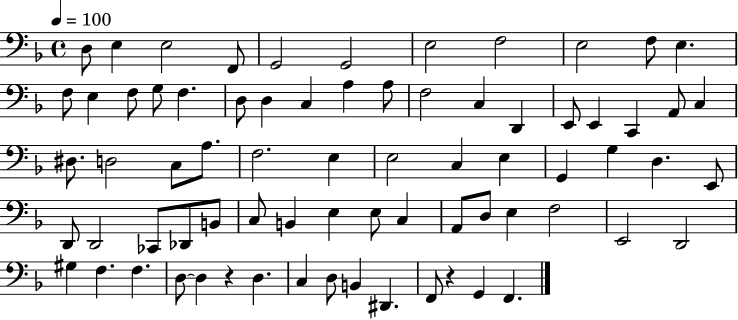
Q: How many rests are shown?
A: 2